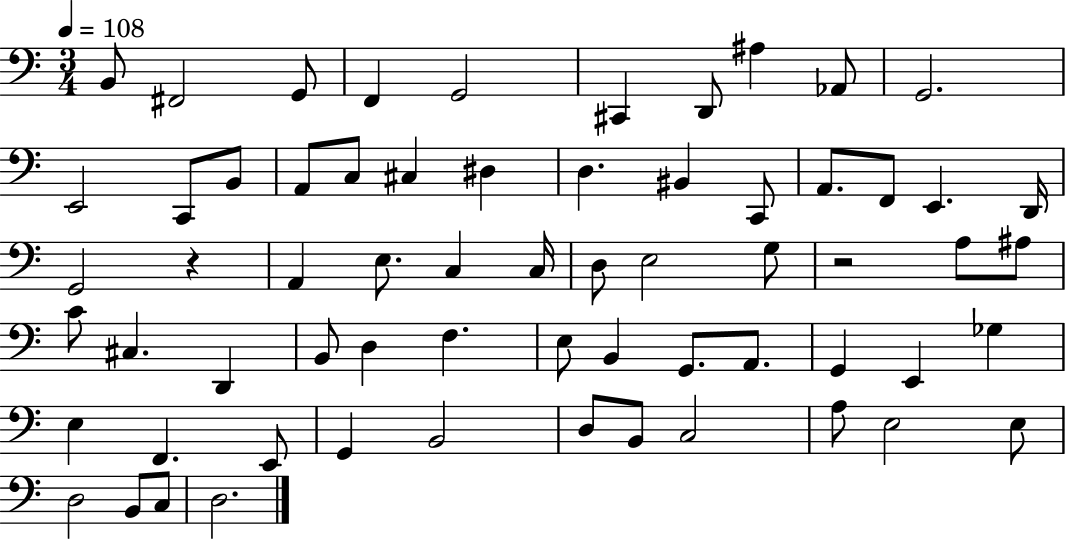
X:1
T:
M:3/4
L:1/8
Q:1/4=108
K:C clef=bass
B,, ^F,,4 G,, | F,,2 G,,4 | ^C,,2 D,, ^A,2 _A,, | G,,6 |
E,,4 C,, B,, | A,, C, ^C,2 ^D,2 | D,3 ^B,,2 C,, | A,,3/2 F,, E,,3 D,,/2 |
G,,4 z2 | A,,2 E,3/2 C,2 C,/2 | D, E,4 G, | z4 A, ^A, |
C ^C,3 D,,2 | B,, D,2 F,3 | E, B,,2 G,,3/2 A,,3/2 | G,,2 E,,2 _G,2 |
E,2 F,,3 E,, | G,,2 B,,4 | D, B,, C,4 | A, E,4 E, |
D,4 B,, C, | D,6 |]